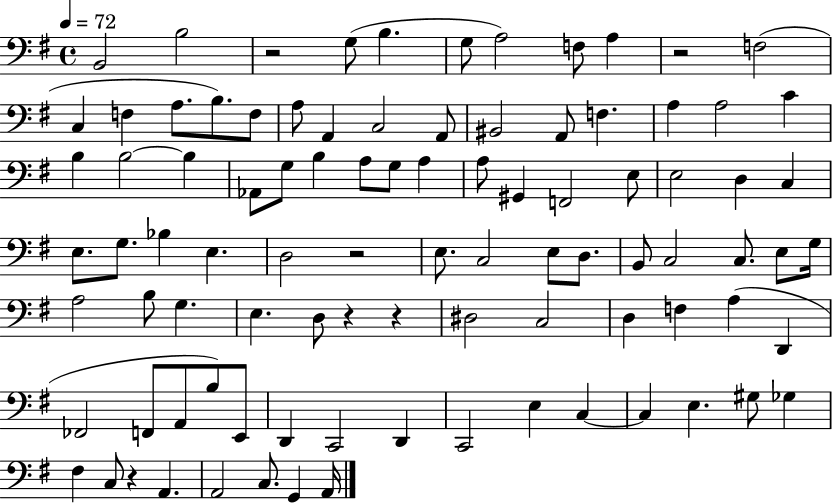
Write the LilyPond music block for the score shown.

{
  \clef bass
  \time 4/4
  \defaultTimeSignature
  \key g \major
  \tempo 4 = 72
  b,2 b2 | r2 g8( b4. | g8 a2) f8 a4 | r2 f2( | \break c4 f4 a8. b8.) f8 | a8 a,4 c2 a,8 | bis,2 a,8 f4. | a4 a2 c'4 | \break b4 b2~ b4 | aes,8 g8 b4 a8 g8 a4 | a8 gis,4 f,2 e8 | e2 d4 c4 | \break e8. g8. bes4 e4. | d2 r2 | e8. c2 e8 d8. | b,8 c2 c8. e8 g16 | \break a2 b8 g4. | e4. d8 r4 r4 | dis2 c2 | d4 f4 a4( d,4 | \break fes,2 f,8 a,8 b8) e,8 | d,4 c,2 d,4 | c,2 e4 c4~ | c4 e4. gis8 ges4 | \break fis4 c8 r4 a,4. | a,2 c8. g,4 a,16 | \bar "|."
}